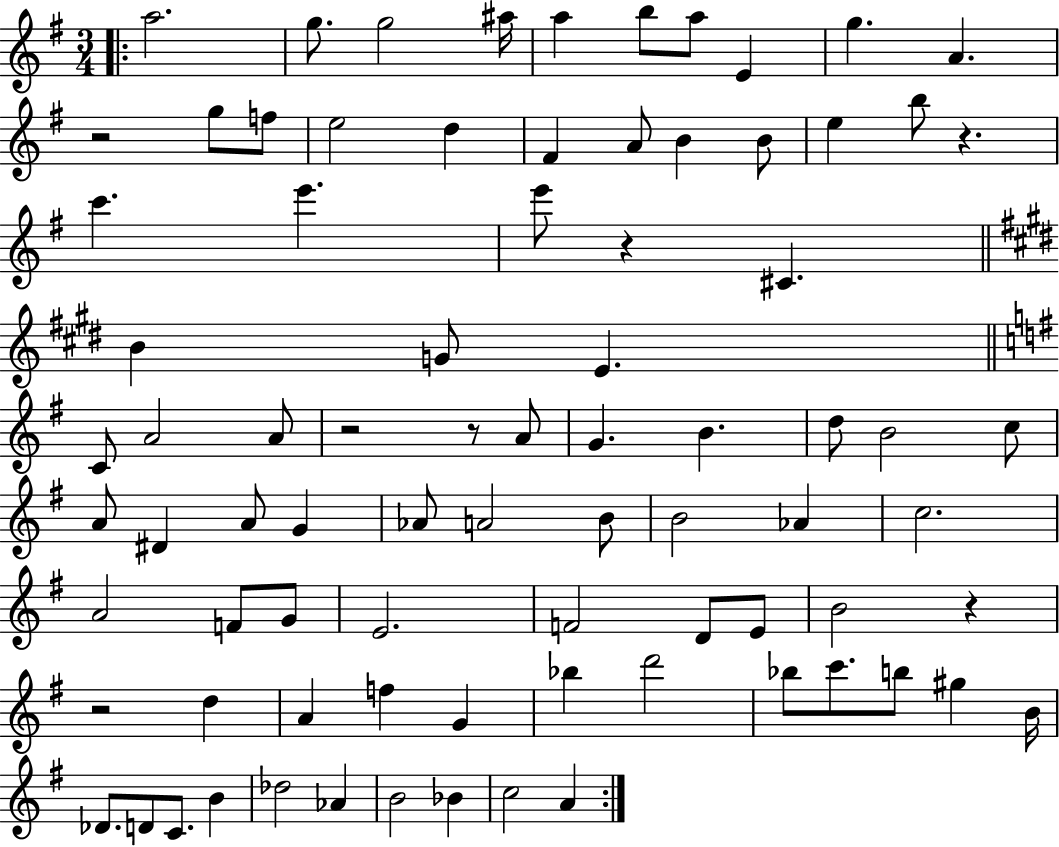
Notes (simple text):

A5/h. G5/e. G5/h A#5/s A5/q B5/e A5/e E4/q G5/q. A4/q. R/h G5/e F5/e E5/h D5/q F#4/q A4/e B4/q B4/e E5/q B5/e R/q. C6/q. E6/q. E6/e R/q C#4/q. B4/q G4/e E4/q. C4/e A4/h A4/e R/h R/e A4/e G4/q. B4/q. D5/e B4/h C5/e A4/e D#4/q A4/e G4/q Ab4/e A4/h B4/e B4/h Ab4/q C5/h. A4/h F4/e G4/e E4/h. F4/h D4/e E4/e B4/h R/q R/h D5/q A4/q F5/q G4/q Bb5/q D6/h Bb5/e C6/e. B5/e G#5/q B4/s Db4/e. D4/e C4/e. B4/q Db5/h Ab4/q B4/h Bb4/q C5/h A4/q